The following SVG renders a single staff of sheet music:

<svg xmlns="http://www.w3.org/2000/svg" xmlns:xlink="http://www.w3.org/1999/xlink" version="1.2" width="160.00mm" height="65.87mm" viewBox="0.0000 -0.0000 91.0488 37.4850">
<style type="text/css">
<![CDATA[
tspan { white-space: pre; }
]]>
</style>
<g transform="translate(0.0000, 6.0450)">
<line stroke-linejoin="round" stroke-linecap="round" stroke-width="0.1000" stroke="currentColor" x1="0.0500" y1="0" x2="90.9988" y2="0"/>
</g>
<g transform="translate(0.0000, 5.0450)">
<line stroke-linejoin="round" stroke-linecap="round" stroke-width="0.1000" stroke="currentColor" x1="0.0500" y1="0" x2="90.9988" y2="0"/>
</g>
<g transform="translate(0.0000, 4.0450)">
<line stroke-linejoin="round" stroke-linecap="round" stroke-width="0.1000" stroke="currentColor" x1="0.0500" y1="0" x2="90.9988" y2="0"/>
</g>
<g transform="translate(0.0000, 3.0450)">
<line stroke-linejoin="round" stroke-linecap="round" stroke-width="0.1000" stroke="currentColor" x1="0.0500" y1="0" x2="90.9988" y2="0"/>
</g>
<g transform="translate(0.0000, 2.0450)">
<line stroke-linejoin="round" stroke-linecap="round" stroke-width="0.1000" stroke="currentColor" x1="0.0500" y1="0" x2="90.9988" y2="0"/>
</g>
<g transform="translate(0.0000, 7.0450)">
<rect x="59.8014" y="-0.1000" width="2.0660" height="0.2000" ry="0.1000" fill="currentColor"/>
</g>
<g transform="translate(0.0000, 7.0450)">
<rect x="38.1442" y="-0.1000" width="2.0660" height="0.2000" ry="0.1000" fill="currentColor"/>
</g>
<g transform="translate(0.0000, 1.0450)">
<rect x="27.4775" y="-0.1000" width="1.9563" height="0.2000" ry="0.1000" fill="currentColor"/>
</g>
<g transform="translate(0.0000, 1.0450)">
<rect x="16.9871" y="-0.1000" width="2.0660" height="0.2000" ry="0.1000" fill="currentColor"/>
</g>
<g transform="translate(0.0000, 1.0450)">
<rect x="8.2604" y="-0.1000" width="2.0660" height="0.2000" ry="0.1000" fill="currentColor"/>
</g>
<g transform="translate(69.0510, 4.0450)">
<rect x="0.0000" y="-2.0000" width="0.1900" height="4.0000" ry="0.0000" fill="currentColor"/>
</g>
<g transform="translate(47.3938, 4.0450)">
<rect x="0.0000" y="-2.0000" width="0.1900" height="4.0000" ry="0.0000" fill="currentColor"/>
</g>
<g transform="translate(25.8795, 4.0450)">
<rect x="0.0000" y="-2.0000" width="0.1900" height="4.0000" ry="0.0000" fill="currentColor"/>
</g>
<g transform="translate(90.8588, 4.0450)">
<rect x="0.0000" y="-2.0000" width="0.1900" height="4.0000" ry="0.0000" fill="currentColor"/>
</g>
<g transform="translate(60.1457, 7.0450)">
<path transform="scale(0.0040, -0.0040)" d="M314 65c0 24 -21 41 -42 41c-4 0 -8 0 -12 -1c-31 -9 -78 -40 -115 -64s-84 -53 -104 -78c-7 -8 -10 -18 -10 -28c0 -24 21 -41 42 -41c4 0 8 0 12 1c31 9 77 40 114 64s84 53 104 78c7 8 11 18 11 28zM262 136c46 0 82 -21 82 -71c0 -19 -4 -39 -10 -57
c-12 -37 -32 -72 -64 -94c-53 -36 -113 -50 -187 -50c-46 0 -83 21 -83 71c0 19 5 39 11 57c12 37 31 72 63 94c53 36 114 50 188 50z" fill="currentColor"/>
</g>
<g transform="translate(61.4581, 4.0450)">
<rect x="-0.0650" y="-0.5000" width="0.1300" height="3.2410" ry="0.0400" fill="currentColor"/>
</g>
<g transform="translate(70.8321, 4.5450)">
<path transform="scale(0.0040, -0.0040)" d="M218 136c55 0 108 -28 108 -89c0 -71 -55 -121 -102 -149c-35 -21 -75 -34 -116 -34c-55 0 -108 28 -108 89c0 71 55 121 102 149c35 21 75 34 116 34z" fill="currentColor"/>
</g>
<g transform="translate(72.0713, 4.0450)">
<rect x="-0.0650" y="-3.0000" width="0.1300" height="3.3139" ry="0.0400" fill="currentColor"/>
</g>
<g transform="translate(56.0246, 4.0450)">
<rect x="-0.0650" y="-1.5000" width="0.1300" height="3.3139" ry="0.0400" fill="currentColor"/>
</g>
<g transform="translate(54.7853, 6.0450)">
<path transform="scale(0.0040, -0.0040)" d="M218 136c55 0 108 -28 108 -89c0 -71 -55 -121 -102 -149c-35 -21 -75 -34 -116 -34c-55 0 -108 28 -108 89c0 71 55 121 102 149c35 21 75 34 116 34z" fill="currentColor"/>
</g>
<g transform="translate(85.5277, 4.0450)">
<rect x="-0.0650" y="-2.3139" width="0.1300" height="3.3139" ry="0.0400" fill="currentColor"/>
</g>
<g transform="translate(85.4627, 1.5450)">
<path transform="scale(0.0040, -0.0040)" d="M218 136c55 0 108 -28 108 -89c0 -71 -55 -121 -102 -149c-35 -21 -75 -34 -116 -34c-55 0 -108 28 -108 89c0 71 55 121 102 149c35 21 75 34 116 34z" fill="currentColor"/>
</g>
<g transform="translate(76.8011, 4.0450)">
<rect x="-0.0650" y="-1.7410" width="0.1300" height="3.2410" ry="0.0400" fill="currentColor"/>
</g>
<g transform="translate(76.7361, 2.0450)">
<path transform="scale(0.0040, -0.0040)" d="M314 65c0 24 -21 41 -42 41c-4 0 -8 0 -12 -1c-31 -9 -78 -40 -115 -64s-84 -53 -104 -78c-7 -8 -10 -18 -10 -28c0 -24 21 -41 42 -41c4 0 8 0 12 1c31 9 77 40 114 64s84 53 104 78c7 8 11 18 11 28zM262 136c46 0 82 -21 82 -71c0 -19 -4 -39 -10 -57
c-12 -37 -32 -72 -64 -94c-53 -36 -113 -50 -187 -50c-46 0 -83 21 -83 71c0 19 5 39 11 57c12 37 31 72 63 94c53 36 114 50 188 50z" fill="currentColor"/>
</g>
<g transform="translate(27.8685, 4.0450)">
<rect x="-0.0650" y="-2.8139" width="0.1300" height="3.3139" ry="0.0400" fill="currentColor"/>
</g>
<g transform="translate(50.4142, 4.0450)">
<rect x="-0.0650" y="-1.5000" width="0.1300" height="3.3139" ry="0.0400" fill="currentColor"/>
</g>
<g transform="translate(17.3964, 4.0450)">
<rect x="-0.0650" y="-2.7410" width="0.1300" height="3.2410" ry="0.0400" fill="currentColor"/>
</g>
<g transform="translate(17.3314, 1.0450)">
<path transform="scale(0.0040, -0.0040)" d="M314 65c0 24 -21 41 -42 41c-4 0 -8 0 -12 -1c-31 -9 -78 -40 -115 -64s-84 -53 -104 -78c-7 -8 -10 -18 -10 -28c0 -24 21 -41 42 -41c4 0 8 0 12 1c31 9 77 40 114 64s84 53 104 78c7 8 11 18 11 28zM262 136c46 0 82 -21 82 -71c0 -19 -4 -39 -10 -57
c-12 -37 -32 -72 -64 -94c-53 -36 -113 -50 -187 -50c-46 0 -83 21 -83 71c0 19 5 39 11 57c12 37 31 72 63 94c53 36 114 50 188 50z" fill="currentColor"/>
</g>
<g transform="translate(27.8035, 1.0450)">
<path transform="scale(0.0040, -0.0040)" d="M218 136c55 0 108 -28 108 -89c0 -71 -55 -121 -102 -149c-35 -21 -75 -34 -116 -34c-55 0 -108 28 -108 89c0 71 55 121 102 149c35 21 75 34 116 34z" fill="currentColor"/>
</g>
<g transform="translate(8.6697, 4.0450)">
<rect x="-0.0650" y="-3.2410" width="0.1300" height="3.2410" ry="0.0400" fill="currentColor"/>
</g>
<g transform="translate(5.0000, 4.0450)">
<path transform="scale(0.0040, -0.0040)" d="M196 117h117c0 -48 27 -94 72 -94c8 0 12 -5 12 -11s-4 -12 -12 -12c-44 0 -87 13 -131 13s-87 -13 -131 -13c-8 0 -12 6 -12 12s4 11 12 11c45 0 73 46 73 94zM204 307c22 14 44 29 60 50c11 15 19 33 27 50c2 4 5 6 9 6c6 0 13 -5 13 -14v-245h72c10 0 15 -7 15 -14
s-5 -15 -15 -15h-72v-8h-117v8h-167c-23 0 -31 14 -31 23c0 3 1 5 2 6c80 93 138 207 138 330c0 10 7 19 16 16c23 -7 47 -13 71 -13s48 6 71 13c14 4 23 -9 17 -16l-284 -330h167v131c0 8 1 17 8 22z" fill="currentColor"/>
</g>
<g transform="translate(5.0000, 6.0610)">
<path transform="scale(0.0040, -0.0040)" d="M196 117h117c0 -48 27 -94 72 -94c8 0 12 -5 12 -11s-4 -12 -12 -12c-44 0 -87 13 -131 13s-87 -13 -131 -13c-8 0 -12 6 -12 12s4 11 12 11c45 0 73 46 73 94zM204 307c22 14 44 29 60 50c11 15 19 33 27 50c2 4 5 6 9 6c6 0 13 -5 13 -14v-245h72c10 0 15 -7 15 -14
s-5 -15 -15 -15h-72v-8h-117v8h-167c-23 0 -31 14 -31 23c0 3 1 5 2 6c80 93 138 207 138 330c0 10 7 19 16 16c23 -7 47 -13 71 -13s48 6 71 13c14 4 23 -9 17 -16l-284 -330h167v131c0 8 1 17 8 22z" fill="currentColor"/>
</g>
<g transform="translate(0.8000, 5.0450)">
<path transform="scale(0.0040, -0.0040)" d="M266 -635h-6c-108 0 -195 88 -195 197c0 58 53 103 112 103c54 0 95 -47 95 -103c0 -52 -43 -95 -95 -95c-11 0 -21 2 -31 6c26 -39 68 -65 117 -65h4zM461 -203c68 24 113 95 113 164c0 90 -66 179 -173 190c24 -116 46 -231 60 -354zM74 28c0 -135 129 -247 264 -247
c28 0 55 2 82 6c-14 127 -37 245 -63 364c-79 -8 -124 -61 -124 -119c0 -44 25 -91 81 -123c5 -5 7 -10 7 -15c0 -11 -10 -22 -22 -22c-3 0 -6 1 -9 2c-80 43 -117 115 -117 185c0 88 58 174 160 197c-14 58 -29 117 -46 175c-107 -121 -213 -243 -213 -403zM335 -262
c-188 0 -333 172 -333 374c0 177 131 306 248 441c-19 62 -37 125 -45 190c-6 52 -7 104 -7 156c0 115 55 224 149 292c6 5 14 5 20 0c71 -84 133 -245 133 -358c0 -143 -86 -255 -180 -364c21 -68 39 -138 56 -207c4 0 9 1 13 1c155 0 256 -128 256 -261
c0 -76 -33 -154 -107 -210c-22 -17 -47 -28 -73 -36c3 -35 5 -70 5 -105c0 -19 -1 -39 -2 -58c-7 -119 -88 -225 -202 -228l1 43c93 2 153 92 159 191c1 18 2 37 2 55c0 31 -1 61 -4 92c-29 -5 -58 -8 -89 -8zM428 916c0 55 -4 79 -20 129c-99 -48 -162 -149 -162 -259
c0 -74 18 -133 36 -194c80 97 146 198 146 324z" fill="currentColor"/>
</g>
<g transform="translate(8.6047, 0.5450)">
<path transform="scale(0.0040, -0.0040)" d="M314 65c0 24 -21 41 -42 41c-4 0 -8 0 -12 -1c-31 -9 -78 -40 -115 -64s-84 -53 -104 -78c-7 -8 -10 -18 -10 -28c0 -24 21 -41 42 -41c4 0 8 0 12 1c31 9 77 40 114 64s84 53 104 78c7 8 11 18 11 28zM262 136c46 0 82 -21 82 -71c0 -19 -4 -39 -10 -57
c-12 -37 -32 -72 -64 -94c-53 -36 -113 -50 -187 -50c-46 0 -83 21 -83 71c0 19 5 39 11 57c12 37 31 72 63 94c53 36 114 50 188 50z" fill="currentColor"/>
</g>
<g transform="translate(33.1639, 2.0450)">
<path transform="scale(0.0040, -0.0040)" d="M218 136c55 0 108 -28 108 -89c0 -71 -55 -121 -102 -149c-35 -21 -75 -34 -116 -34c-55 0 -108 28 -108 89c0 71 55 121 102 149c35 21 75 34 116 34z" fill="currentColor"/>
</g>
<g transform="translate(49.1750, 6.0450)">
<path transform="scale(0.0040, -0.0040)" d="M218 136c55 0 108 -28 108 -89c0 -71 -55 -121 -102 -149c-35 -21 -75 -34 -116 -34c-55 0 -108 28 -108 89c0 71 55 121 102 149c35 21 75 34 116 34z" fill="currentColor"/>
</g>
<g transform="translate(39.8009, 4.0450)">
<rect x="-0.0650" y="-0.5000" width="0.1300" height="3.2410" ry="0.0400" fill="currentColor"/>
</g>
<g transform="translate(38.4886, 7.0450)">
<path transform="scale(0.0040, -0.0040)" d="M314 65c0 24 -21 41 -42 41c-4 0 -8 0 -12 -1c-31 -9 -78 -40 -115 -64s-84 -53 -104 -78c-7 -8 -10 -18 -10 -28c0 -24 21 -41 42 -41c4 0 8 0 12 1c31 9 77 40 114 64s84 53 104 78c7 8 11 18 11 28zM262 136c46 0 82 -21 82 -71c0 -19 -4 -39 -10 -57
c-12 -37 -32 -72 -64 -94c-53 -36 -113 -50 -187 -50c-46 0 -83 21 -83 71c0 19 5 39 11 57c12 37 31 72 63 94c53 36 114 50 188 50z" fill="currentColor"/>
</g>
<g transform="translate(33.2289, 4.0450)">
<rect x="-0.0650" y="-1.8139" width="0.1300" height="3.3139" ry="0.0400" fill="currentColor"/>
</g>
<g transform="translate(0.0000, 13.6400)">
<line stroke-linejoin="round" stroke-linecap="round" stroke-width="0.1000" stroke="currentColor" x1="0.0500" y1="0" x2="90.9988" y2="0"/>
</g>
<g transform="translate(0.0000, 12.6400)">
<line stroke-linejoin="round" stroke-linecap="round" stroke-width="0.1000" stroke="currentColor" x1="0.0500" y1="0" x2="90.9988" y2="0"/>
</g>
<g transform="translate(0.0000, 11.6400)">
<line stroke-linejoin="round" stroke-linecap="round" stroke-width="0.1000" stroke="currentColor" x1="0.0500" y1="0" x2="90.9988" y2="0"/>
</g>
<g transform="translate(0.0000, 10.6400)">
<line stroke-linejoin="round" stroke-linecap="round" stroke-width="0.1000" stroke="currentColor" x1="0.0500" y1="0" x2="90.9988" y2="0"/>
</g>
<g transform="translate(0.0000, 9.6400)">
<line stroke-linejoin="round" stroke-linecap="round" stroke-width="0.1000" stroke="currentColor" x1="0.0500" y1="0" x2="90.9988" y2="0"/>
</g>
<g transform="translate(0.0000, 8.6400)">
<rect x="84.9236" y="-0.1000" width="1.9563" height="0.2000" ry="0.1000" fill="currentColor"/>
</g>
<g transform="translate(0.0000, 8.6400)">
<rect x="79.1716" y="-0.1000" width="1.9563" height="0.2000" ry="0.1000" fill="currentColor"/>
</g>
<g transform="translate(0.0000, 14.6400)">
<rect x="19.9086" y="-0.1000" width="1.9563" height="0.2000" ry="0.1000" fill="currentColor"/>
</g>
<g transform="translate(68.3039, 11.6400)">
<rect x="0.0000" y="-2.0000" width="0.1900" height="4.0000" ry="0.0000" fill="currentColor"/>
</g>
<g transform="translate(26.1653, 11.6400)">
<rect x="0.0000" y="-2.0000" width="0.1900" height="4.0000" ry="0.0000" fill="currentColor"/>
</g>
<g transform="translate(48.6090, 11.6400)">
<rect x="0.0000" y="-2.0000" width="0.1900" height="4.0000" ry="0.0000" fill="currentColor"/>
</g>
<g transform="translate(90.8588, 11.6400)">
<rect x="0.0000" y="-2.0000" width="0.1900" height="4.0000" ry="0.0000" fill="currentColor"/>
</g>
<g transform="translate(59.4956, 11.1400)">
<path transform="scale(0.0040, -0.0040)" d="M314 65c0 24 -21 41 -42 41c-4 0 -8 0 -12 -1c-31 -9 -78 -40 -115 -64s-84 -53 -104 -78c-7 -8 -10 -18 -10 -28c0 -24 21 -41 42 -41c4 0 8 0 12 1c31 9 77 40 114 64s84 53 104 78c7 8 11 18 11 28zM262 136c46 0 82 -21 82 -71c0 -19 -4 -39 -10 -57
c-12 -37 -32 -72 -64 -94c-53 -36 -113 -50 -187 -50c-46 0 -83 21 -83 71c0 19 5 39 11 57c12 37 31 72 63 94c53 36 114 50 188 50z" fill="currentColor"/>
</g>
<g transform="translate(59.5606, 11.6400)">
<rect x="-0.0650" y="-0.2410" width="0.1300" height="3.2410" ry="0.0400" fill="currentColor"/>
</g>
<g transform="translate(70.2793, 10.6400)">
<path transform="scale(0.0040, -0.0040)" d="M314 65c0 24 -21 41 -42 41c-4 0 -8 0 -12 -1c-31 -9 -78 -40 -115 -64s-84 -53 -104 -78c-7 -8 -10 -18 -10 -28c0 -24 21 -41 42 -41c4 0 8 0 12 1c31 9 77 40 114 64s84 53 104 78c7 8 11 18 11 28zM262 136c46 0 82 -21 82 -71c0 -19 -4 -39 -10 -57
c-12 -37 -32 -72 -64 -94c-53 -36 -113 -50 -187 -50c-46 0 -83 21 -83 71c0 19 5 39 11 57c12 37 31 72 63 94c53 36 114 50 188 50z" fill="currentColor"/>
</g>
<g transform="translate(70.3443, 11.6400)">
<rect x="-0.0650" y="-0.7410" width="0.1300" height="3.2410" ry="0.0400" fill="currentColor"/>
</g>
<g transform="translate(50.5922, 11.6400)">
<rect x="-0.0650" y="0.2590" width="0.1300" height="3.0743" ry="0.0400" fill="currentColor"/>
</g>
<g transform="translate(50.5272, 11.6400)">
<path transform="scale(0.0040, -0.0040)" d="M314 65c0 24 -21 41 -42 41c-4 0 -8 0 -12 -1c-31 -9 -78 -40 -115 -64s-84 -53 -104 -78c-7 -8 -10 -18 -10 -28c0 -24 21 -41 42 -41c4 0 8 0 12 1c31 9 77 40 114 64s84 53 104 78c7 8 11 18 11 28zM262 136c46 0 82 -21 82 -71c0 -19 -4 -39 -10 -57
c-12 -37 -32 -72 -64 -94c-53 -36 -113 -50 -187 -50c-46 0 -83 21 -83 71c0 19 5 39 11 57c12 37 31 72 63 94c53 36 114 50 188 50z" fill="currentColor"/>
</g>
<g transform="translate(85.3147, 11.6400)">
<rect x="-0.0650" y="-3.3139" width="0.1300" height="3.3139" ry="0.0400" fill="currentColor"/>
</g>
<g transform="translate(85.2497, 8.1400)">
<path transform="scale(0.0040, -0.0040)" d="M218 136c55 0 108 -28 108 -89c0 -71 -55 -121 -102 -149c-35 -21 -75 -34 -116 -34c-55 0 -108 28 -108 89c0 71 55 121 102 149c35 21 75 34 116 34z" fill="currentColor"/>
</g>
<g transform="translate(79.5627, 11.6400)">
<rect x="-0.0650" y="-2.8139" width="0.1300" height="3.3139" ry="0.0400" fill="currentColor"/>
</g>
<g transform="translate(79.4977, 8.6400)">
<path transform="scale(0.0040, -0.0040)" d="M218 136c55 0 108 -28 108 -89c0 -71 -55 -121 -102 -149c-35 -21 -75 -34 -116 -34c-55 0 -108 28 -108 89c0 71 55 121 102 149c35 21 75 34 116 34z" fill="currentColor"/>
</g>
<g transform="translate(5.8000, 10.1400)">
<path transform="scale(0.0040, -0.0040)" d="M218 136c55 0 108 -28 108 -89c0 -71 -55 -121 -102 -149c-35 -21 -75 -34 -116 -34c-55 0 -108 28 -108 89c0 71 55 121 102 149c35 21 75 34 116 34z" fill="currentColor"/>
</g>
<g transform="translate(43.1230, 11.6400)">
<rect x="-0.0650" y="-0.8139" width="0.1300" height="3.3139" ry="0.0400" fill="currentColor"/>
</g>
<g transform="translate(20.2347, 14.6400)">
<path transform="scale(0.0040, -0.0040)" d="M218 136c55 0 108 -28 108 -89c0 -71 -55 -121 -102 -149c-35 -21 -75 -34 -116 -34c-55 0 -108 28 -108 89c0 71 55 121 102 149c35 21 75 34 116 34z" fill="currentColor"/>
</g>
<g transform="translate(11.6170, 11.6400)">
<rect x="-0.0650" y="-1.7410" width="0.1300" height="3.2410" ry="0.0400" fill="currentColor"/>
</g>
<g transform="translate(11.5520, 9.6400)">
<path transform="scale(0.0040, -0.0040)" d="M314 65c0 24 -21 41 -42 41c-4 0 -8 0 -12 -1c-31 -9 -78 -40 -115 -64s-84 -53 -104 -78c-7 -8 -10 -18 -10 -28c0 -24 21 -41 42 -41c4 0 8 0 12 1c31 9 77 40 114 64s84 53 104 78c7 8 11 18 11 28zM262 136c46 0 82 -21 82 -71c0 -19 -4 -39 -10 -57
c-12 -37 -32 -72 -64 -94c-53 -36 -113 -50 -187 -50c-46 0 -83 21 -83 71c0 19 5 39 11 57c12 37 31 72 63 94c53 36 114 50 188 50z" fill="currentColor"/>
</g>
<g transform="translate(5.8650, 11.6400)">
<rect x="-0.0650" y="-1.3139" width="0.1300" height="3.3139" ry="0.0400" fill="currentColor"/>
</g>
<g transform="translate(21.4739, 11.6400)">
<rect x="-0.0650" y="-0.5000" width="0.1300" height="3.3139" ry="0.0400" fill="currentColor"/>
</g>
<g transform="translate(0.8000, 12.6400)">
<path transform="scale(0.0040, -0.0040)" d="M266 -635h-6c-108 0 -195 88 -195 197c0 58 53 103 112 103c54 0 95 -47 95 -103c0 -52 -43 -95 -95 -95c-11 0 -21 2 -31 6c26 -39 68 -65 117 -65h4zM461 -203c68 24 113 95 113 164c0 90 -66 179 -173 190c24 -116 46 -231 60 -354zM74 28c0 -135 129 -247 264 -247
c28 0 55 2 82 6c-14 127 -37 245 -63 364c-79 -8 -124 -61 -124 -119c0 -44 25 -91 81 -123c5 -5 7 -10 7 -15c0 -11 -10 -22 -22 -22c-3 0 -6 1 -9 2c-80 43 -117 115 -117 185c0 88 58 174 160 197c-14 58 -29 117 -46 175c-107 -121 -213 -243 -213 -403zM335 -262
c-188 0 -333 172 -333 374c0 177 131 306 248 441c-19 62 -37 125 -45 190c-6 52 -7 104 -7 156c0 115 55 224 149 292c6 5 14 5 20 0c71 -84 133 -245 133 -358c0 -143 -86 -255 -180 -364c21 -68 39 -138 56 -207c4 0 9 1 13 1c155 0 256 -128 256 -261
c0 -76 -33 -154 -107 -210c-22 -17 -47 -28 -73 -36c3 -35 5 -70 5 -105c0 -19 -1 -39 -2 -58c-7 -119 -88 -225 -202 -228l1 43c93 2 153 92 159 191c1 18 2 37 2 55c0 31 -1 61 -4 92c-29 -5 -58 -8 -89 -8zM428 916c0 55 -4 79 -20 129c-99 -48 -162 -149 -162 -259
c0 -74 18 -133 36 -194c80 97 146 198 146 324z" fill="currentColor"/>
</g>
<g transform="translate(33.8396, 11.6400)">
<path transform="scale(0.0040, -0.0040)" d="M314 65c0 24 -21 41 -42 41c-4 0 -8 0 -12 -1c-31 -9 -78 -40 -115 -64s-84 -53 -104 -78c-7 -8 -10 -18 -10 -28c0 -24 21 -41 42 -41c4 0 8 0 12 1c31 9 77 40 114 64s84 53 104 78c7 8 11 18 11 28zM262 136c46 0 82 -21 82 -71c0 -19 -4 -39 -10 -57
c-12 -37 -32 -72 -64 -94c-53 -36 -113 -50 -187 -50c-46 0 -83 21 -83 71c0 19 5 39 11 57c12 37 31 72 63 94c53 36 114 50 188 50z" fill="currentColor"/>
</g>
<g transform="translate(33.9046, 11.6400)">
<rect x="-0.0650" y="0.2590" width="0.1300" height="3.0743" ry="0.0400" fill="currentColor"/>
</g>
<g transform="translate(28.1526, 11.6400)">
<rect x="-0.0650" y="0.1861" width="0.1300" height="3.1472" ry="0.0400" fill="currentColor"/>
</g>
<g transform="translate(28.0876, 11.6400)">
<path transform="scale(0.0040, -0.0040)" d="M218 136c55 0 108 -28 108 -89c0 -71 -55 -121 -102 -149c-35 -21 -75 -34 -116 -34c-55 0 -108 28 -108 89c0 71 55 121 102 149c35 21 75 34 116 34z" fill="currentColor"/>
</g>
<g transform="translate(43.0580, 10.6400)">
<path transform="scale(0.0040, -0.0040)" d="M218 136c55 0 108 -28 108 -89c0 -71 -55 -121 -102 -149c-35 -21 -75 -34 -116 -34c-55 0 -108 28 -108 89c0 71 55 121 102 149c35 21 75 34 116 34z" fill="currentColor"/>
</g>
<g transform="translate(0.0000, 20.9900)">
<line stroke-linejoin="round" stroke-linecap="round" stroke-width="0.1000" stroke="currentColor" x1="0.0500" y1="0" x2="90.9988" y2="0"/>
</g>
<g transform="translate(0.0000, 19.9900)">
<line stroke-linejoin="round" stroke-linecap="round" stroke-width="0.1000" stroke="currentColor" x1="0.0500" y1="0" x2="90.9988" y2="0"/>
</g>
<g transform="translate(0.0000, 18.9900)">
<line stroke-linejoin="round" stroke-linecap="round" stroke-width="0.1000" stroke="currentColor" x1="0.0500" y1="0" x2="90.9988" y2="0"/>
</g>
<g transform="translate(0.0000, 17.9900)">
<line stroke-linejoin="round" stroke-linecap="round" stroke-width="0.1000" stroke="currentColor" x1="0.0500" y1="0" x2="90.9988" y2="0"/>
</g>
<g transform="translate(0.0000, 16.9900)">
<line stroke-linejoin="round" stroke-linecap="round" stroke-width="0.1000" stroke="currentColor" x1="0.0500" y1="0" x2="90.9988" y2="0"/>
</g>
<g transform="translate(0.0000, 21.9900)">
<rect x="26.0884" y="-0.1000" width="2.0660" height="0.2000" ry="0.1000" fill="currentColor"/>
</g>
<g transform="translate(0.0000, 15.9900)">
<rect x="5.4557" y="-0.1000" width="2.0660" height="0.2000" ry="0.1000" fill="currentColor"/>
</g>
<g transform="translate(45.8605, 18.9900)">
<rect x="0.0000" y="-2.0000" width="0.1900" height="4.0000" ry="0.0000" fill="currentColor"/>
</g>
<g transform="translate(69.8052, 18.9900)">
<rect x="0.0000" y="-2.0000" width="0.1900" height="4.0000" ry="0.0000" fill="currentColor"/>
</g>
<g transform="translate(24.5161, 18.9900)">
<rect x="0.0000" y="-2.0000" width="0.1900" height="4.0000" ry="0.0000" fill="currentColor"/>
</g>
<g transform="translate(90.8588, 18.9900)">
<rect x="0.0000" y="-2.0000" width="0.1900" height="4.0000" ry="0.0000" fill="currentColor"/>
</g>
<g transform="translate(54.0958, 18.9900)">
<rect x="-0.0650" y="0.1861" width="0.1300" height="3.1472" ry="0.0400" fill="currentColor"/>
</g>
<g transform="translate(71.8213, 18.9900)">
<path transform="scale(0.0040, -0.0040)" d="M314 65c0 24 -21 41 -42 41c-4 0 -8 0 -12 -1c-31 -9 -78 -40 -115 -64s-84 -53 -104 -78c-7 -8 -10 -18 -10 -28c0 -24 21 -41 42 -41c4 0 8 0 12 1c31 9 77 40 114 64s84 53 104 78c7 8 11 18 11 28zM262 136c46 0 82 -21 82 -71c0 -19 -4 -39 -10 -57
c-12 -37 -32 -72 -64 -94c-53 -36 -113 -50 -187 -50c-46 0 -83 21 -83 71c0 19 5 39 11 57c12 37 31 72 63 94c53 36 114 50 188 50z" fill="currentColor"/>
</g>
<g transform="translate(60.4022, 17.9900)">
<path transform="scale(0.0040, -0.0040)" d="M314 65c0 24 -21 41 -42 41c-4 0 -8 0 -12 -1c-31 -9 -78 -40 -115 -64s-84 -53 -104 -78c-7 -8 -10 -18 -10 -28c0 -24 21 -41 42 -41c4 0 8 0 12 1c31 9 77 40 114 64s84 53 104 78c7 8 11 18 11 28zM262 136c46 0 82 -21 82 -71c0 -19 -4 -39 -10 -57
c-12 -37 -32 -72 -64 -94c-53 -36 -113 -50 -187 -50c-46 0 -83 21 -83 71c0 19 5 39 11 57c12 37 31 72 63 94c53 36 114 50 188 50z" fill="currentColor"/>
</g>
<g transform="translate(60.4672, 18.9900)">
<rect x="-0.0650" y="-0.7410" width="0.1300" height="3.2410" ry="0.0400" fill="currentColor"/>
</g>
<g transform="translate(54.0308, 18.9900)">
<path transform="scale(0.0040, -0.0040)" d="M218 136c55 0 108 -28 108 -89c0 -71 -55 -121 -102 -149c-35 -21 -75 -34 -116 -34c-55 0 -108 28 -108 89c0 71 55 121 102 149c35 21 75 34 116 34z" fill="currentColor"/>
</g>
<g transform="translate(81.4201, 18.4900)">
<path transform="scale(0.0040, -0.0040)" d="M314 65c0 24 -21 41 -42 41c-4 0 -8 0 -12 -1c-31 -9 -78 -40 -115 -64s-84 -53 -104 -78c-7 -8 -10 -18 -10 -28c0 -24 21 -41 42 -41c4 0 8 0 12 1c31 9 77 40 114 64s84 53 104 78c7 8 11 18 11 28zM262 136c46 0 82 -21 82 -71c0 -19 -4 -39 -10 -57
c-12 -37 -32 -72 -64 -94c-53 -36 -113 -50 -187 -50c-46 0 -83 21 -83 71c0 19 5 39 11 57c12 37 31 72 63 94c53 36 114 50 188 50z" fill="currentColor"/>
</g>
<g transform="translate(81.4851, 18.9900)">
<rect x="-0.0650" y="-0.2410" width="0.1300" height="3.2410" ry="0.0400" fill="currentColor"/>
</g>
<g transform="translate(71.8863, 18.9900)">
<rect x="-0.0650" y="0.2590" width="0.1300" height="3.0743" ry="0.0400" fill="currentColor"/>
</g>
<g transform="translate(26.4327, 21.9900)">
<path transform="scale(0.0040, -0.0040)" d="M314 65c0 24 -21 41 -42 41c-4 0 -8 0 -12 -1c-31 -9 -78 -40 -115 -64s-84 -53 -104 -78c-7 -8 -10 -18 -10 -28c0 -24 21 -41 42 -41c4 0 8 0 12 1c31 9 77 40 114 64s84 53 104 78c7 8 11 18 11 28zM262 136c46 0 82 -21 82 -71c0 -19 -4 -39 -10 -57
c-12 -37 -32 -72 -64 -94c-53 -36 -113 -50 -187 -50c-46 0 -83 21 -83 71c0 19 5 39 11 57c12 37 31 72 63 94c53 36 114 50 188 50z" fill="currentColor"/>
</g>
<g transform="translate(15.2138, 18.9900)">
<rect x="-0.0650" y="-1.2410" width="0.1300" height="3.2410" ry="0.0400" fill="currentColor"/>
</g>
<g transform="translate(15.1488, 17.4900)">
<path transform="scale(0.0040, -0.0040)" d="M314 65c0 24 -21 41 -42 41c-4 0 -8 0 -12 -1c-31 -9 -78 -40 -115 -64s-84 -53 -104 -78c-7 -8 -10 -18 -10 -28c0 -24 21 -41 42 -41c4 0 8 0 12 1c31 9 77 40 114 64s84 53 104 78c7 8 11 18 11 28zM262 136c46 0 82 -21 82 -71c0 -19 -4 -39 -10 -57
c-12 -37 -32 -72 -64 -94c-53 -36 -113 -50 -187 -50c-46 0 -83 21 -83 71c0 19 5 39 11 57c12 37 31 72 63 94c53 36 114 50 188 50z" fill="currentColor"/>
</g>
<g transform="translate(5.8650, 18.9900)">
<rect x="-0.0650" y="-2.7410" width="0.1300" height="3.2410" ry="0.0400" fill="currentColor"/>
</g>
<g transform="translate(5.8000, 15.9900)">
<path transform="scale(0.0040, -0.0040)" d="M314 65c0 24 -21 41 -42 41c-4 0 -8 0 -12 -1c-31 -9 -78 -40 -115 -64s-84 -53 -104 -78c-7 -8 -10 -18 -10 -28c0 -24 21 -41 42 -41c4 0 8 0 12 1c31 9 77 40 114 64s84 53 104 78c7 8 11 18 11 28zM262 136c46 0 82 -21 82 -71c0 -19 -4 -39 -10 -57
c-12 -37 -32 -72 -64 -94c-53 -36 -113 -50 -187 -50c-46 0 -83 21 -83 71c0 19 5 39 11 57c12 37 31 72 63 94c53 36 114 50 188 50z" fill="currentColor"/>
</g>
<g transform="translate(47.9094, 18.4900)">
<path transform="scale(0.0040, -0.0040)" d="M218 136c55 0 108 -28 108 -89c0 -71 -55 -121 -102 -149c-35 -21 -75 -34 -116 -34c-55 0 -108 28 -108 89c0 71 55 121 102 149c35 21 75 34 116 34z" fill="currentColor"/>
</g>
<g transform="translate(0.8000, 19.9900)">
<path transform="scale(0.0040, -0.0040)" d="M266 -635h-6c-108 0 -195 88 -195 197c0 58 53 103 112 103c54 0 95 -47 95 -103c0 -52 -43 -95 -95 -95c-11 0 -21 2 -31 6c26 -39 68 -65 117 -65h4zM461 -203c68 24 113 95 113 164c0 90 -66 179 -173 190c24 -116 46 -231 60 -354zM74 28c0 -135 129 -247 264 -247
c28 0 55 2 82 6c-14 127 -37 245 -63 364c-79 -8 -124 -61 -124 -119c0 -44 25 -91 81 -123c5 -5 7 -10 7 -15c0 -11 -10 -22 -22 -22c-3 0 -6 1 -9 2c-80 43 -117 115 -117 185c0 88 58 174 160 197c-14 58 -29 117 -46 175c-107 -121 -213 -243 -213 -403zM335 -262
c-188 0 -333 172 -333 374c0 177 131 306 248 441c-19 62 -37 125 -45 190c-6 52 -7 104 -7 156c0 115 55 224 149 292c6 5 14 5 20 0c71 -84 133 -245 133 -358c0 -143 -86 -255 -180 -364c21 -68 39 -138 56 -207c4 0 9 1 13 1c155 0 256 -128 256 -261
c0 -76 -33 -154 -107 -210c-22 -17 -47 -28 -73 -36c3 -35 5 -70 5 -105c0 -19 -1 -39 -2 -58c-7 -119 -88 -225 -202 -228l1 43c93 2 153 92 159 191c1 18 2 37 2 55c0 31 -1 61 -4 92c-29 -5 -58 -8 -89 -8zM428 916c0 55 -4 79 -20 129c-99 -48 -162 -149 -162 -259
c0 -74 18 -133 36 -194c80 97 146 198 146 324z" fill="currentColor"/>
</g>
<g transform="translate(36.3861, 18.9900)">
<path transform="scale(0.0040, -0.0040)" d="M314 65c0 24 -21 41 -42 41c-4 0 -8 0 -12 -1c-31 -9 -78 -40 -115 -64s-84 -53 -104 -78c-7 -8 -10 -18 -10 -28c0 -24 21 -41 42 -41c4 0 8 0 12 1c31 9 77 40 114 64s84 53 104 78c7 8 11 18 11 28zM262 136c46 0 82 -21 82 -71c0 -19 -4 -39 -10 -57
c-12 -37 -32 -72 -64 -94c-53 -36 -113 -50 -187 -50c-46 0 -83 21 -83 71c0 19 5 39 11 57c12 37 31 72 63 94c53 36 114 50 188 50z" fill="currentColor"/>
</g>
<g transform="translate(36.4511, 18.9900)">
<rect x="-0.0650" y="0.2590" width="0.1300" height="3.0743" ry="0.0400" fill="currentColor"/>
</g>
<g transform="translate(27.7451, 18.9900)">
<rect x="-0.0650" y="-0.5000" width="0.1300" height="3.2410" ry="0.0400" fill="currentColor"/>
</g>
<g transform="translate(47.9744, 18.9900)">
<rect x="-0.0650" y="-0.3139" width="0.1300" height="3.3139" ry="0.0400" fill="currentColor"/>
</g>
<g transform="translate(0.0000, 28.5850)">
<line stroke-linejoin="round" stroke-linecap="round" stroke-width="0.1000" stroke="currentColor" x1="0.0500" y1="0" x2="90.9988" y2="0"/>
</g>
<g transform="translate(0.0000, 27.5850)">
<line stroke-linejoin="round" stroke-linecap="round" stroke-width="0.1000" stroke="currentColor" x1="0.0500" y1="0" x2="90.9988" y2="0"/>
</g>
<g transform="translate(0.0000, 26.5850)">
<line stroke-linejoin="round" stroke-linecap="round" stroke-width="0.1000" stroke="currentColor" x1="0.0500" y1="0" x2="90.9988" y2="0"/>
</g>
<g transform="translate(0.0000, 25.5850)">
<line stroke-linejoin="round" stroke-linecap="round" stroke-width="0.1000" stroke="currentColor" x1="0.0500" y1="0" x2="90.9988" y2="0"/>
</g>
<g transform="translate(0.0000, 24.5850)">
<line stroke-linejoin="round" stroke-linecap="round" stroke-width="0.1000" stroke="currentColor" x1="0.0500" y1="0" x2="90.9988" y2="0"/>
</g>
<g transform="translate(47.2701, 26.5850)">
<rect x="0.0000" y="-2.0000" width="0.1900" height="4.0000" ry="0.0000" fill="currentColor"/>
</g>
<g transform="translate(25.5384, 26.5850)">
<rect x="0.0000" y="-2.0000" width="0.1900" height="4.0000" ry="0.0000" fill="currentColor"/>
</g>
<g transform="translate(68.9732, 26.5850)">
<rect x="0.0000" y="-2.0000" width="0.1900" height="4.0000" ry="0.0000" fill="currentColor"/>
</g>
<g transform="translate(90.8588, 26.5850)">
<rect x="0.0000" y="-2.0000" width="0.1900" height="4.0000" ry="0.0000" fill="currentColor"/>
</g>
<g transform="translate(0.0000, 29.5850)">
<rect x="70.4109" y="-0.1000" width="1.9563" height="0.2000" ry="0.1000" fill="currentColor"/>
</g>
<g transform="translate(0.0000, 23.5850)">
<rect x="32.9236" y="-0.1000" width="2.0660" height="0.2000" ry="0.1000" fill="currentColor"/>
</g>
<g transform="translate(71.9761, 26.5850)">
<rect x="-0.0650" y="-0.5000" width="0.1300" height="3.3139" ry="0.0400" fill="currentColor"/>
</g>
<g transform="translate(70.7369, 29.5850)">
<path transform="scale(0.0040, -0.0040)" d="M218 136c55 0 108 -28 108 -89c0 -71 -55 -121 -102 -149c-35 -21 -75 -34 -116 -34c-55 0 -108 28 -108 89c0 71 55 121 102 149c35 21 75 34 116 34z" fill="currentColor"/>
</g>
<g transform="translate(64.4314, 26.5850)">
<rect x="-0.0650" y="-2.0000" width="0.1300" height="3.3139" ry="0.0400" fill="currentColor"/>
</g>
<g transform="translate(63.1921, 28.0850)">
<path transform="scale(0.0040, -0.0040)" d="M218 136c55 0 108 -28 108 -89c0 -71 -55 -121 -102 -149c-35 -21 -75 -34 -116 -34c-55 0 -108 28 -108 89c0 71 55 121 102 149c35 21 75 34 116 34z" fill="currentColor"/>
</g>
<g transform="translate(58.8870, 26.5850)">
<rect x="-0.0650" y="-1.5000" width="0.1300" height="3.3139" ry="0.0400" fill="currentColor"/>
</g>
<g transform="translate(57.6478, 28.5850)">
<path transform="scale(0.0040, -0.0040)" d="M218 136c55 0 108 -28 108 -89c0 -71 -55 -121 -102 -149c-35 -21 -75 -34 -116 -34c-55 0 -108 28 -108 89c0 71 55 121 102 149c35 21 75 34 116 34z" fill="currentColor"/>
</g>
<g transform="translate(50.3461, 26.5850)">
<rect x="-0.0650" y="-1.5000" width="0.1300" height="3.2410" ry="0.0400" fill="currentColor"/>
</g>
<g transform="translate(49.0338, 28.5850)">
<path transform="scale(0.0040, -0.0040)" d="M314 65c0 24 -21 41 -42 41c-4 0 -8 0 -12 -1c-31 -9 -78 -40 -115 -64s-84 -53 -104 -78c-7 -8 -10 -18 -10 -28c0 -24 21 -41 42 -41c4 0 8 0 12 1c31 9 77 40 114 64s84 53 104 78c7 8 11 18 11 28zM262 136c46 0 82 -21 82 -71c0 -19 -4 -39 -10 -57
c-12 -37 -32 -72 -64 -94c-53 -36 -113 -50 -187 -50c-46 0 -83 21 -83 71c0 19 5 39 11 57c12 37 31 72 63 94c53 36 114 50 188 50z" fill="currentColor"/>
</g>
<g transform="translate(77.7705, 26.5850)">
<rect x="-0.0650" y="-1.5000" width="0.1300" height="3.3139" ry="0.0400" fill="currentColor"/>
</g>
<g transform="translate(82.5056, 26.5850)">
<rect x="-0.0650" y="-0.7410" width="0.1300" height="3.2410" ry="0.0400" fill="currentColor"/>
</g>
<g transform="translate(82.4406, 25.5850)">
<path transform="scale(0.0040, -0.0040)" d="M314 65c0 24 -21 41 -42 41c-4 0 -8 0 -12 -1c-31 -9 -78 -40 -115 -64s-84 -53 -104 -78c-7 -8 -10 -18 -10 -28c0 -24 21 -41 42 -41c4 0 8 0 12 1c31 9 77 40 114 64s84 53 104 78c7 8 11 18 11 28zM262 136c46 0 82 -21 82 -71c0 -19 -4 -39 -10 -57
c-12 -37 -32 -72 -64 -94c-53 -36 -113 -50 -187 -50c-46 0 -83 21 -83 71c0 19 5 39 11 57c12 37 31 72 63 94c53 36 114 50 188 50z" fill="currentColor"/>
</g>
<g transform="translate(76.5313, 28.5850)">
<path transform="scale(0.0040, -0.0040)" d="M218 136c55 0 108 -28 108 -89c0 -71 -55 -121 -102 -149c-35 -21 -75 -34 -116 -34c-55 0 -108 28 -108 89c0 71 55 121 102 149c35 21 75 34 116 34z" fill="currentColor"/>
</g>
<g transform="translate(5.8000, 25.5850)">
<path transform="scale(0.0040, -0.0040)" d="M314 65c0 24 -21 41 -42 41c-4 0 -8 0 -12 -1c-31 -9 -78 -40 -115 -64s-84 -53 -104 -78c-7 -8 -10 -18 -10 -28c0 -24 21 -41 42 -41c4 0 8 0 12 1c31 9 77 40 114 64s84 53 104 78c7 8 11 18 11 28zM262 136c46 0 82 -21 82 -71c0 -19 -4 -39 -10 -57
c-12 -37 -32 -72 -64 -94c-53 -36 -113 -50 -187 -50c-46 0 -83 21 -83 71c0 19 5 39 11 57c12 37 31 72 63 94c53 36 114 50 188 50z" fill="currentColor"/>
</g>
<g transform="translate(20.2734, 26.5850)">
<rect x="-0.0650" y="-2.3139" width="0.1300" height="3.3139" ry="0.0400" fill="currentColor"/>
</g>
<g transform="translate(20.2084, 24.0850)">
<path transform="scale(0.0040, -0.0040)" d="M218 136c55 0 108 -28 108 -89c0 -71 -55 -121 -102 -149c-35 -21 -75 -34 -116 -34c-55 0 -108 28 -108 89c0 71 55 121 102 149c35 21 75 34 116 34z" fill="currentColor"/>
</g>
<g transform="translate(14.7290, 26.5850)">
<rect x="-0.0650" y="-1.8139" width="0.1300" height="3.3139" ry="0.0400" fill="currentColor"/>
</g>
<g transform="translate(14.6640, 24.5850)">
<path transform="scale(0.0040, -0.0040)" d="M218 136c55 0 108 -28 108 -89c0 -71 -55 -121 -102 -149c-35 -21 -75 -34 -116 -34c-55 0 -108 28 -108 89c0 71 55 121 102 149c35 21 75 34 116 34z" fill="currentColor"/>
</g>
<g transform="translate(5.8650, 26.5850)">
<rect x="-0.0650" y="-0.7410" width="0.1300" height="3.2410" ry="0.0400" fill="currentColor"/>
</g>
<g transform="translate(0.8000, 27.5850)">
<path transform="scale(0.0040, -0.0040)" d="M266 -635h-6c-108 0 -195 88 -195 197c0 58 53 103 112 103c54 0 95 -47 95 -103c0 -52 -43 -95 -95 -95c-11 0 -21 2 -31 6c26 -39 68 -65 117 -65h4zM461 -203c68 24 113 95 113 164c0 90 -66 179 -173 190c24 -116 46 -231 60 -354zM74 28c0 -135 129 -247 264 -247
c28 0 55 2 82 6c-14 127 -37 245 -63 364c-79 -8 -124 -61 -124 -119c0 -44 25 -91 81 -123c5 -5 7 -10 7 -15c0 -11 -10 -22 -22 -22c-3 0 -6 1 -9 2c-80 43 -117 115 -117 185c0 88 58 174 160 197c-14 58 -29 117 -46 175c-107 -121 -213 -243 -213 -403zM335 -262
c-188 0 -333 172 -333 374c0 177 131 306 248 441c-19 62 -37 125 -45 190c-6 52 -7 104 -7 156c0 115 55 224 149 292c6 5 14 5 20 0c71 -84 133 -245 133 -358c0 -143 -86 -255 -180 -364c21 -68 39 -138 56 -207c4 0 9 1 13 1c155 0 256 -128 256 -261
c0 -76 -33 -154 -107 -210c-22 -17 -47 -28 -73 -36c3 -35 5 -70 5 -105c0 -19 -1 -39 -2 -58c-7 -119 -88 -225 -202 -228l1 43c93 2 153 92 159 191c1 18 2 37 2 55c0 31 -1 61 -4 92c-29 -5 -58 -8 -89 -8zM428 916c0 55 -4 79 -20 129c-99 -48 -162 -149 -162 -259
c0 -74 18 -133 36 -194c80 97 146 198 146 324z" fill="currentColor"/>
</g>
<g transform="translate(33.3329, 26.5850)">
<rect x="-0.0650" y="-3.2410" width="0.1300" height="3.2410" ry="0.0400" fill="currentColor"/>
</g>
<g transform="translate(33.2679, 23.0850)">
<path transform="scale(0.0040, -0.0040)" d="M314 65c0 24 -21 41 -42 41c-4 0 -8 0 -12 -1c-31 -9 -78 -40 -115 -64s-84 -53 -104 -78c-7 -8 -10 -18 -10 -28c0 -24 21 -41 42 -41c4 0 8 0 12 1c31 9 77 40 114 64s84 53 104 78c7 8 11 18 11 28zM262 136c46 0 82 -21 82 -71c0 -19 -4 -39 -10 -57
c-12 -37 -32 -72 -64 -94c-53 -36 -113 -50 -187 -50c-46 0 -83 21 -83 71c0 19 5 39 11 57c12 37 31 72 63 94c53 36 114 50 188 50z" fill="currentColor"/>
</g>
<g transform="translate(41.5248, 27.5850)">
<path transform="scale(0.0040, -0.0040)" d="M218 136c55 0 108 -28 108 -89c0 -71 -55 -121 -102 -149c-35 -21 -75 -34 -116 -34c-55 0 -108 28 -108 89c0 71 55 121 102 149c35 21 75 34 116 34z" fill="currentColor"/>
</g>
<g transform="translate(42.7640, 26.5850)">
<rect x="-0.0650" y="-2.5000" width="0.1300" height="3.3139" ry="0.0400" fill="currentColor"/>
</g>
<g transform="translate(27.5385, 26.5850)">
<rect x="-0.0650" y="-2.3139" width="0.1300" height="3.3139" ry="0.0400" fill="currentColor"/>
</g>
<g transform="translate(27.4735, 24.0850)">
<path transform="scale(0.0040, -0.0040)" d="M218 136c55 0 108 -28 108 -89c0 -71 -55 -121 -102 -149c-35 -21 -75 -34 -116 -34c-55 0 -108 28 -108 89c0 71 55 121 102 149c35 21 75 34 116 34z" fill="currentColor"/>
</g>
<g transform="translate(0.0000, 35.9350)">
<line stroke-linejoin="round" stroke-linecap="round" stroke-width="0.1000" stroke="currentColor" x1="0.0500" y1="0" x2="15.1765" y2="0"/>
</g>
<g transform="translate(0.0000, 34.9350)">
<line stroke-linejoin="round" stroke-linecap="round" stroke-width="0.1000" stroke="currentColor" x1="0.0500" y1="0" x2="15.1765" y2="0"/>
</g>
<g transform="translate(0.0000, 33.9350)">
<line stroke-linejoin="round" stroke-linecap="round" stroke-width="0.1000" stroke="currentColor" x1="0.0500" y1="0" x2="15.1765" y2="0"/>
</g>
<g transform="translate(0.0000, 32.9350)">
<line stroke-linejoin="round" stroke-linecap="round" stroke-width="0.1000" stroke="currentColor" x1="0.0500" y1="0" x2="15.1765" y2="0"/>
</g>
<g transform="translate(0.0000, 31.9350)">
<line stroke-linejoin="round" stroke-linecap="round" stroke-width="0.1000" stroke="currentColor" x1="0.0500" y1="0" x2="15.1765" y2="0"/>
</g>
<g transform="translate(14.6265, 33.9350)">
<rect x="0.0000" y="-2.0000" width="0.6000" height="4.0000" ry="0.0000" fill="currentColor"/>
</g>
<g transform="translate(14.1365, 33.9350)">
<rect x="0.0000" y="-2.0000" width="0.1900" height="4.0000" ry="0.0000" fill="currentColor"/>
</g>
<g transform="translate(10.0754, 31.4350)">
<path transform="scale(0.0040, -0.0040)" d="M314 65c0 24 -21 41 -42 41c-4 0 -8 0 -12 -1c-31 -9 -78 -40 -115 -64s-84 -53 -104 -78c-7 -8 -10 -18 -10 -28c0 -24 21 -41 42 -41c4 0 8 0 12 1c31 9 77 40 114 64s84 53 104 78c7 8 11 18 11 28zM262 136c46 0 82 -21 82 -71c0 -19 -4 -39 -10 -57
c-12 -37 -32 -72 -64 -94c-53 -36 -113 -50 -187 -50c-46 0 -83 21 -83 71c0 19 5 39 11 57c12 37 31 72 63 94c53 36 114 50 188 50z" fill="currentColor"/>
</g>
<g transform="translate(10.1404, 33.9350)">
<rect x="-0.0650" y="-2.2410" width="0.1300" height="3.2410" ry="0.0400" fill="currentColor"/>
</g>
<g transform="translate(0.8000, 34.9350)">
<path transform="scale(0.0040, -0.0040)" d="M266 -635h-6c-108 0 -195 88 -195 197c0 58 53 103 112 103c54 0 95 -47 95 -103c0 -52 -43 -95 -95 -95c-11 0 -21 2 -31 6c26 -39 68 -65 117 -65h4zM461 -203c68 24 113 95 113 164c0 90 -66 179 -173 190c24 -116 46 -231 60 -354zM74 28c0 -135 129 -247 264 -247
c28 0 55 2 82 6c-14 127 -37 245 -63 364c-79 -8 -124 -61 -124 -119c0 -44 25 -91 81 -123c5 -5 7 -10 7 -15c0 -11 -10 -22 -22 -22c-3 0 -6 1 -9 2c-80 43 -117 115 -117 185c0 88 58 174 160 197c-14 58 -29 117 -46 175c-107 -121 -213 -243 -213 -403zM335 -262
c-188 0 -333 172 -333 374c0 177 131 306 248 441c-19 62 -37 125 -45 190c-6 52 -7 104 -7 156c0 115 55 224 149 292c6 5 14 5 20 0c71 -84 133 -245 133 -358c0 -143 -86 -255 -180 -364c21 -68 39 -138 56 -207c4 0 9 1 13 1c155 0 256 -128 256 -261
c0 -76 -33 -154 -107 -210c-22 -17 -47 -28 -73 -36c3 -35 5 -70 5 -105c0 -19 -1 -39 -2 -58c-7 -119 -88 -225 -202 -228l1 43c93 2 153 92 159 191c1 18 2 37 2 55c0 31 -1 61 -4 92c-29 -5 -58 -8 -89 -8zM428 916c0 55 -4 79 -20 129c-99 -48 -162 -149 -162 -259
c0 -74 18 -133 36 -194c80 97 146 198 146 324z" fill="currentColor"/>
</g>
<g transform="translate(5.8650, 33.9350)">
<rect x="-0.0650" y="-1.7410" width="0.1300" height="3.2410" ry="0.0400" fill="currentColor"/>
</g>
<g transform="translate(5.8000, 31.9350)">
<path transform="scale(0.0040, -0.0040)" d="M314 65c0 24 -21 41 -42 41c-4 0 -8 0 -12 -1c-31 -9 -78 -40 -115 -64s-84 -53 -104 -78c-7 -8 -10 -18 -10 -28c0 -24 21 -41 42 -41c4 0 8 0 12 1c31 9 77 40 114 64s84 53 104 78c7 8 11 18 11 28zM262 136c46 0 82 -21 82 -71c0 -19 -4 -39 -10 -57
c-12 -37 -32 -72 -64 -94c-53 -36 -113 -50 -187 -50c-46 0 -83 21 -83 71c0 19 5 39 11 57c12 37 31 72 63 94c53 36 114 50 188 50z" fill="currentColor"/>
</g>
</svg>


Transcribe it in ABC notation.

X:1
T:
M:4/4
L:1/8
K:C
b4 a4 | a2 f2 C4 | E2 E2 C4 | A2 f4 g2 |
e2 f4 C2 | B2 B4 d2 | B4 c4 | d4 a2 b2 |
a4 e4 | C4 B4 | c2 B2 d4 | B4 c4 |
d4 f2 g2 | g2 b4 G2 | E4 E2 F2 | C2 E2 d4 |
f4 g4 |]